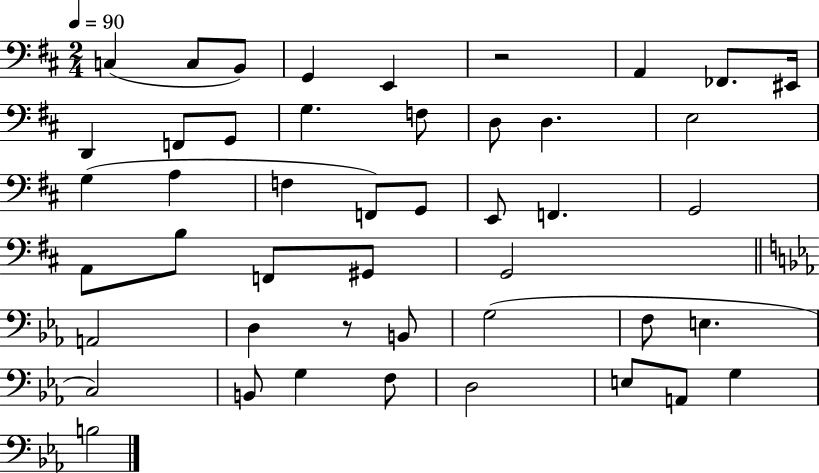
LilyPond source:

{
  \clef bass
  \numericTimeSignature
  \time 2/4
  \key d \major
  \tempo 4 = 90
  c4( c8 b,8) | g,4 e,4 | r2 | a,4 fes,8. eis,16 | \break d,4 f,8 g,8 | g4. f8 | d8 d4. | e2 | \break g4( a4 | f4 f,8) g,8 | e,8 f,4. | g,2 | \break a,8 b8 f,8 gis,8 | g,2 | \bar "||" \break \key ees \major a,2 | d4 r8 b,8 | g2( | f8 e4. | \break c2) | b,8 g4 f8 | d2 | e8 a,8 g4 | \break b2 | \bar "|."
}